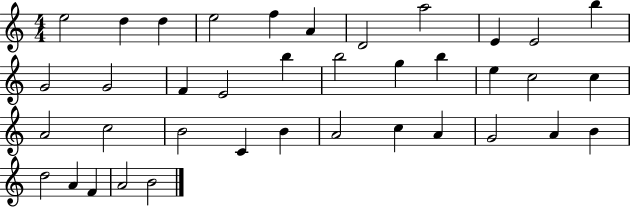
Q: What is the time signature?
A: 4/4